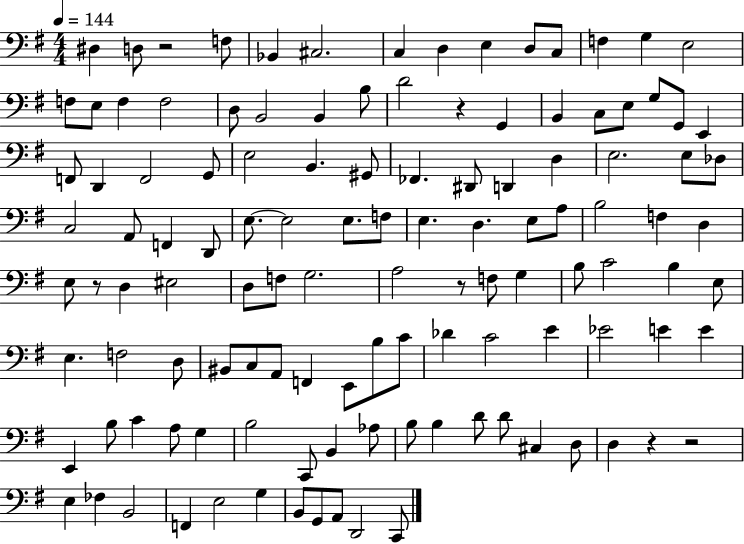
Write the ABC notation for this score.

X:1
T:
M:4/4
L:1/8
Q:1/4=144
K:G clef=bass
^D,2 =D, z4 =F, | _B,,2 ^C,6 | C,2 D,2 E,2 D, C, | =F,2 G,2 E,4 |
=F, E, =F,2 =F,4 | D, B,,4 B,,2 B, | D4 z2 G,,2 | B,,2 C, E, G, G,, E,,2 |
=F,, D,,2 =F,,4 G,, | E,4 B,,3 ^G,, | _F,,3 ^D,, =D,,2 =D,2 | E,6 E, _D, |
C,4 A,, =F,,2 D,, | E,3/2- E,4 E,3/2 =F, | E,3 D,3 E, A, | B,4 =F,2 D,2 |
E, z D,2 ^E,4 | D, =F, G,6 | A,4 z =F, G,2 | B, C4 B,2 E, |
E,3 =F,4 D, | ^B,, C, A,, =F,,2 E,, =B, C | _D2 C4 E2 | _E4 =E2 =E2 |
E,,2 B, C2 A, G,2 | B,4 C,, B,,2 _A, | B, B,2 D D ^C,2 D, | D,2 z2 z4 |
E,2 _F,2 B,,4 | =F,,2 E,4 G,2 | B,, G,, A,, D,,4 C,, |]